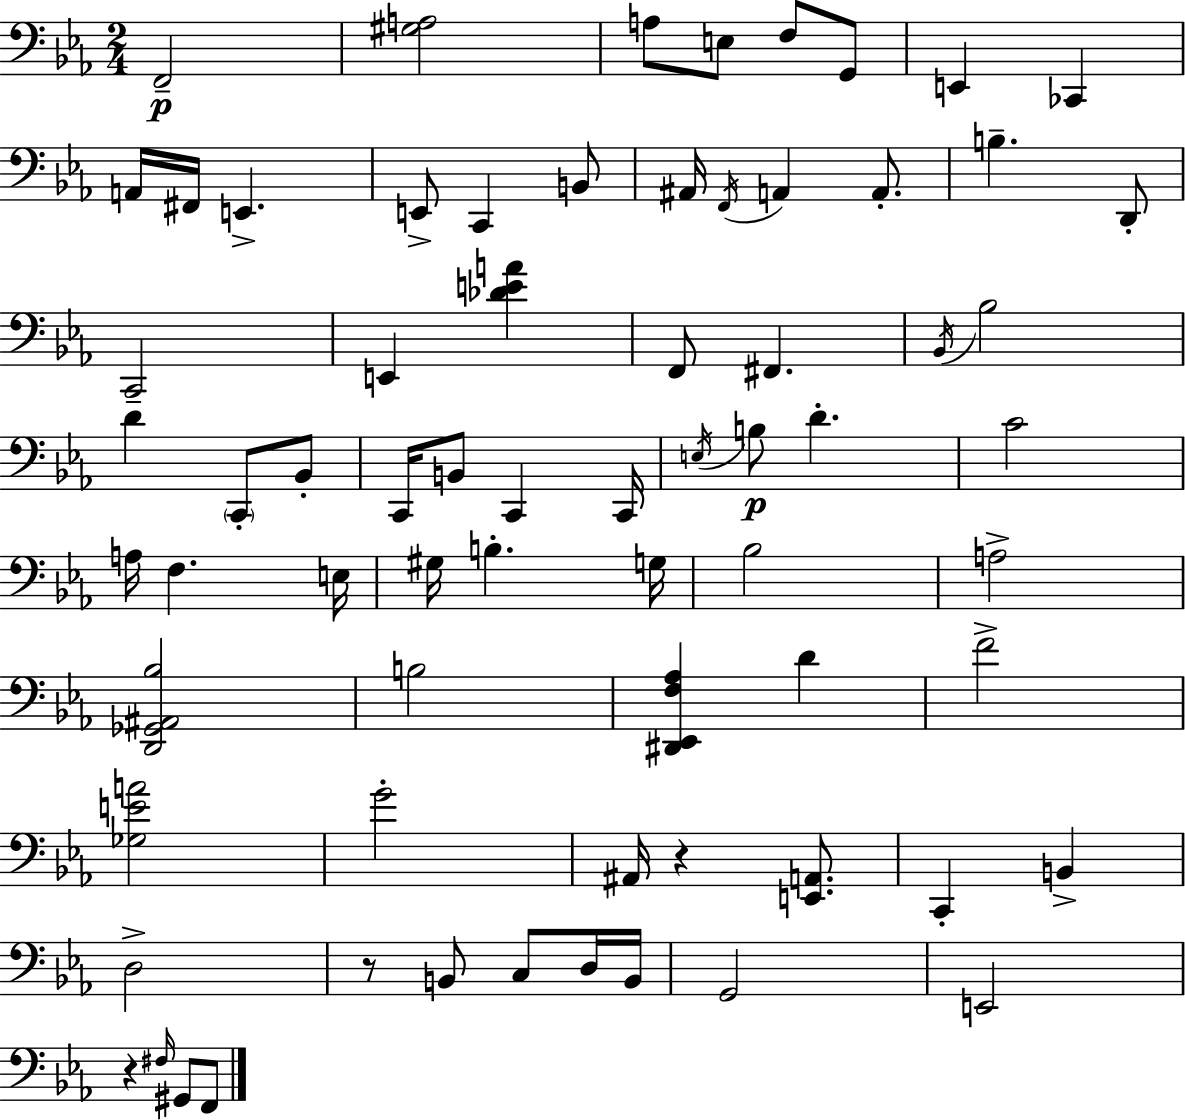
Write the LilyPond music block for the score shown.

{
  \clef bass
  \numericTimeSignature
  \time 2/4
  \key ees \major
  f,2--\p | <gis a>2 | a8 e8 f8 g,8 | e,4 ces,4 | \break a,16 fis,16 e,4.-> | e,8-> c,4 b,8 | ais,16 \acciaccatura { f,16 } a,4 a,8.-. | b4.-- d,8-. | \break c,2-- | e,4 <des' e' a'>4 | f,8 fis,4. | \acciaccatura { bes,16 } bes2 | \break d'4 \parenthesize c,8-. bes,8-. | c,16 b,8 c,4 c,16 | \acciaccatura { e16 } b8\p d'4.-. | c'2 | \break a16 f4. e16 | gis16 b4.-. g16 | bes2 | a2-> | \break <d, ges, ais, bes>2 | b2 | <dis, ees, f aes>4 d'4 | f'2-> | \break <ges e' a'>2 | g'2-. | ais,16 r4 <e, a,>8. | c,4-. b,4-> | \break d2-> | r8 b,8 c8 d16 b,16 | g,2 | e,2 | \break r4 \grace { fis16 } gis,8 f,8 | \bar "|."
}